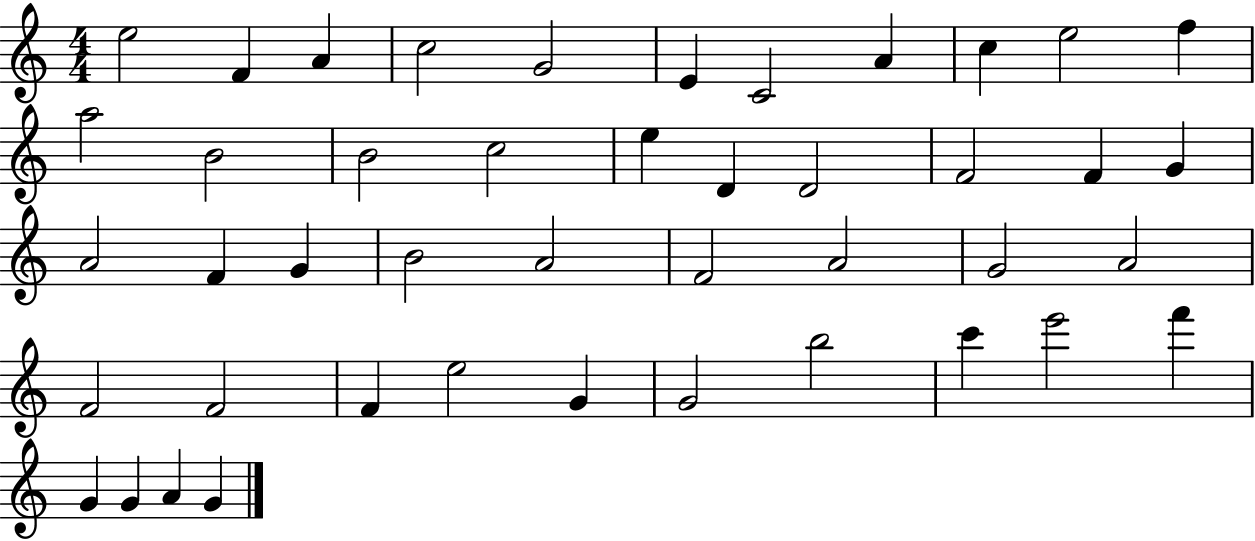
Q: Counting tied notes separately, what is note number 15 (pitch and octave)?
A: C5